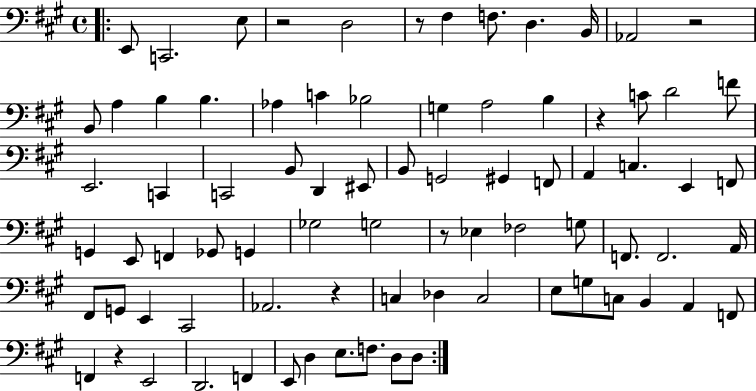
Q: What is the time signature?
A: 4/4